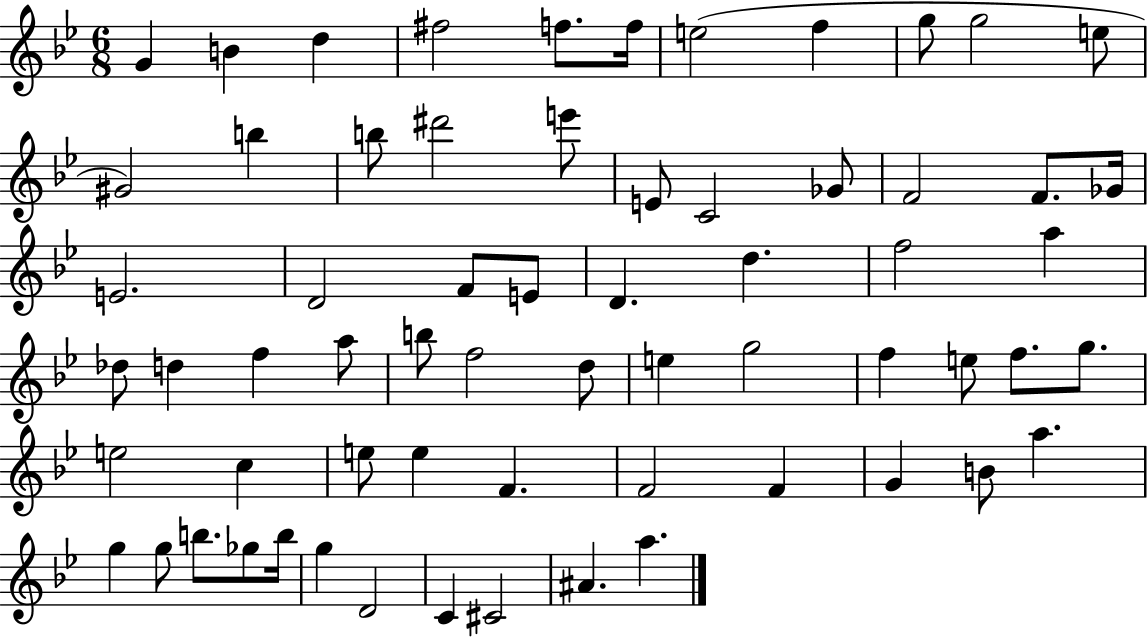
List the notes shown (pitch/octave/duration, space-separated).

G4/q B4/q D5/q F#5/h F5/e. F5/s E5/h F5/q G5/e G5/h E5/e G#4/h B5/q B5/e D#6/h E6/e E4/e C4/h Gb4/e F4/h F4/e. Gb4/s E4/h. D4/h F4/e E4/e D4/q. D5/q. F5/h A5/q Db5/e D5/q F5/q A5/e B5/e F5/h D5/e E5/q G5/h F5/q E5/e F5/e. G5/e. E5/h C5/q E5/e E5/q F4/q. F4/h F4/q G4/q B4/e A5/q. G5/q G5/e B5/e. Gb5/e B5/s G5/q D4/h C4/q C#4/h A#4/q. A5/q.